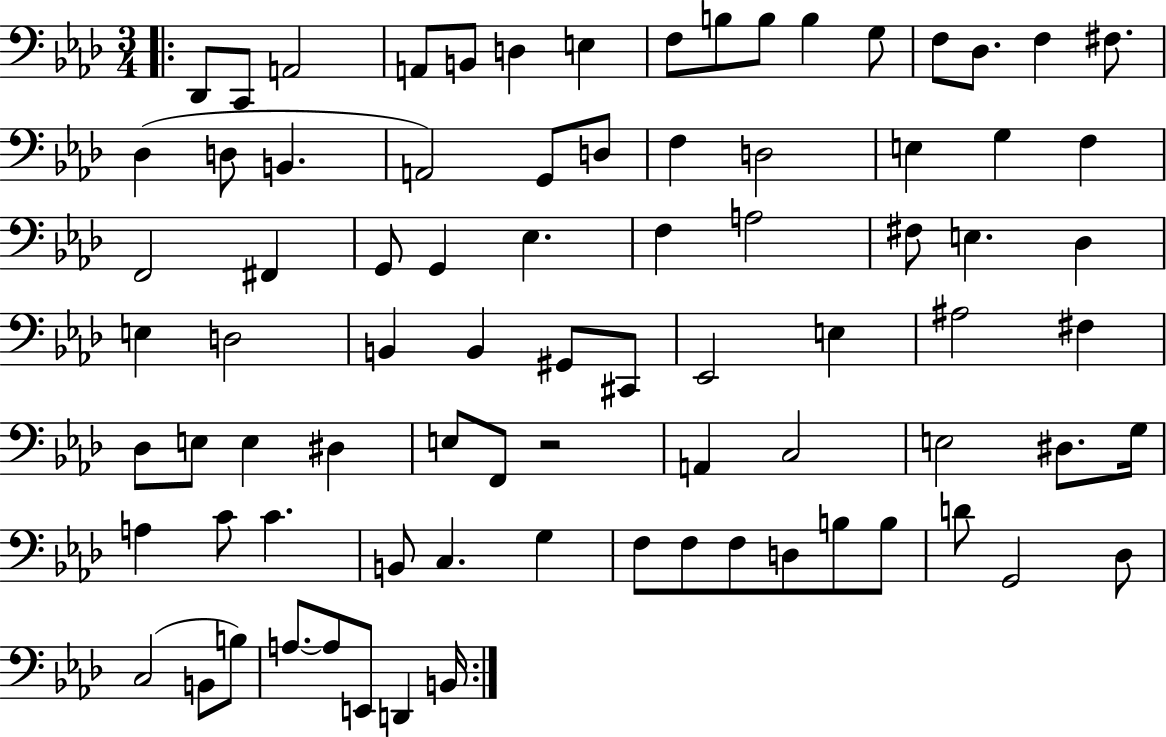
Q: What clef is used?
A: bass